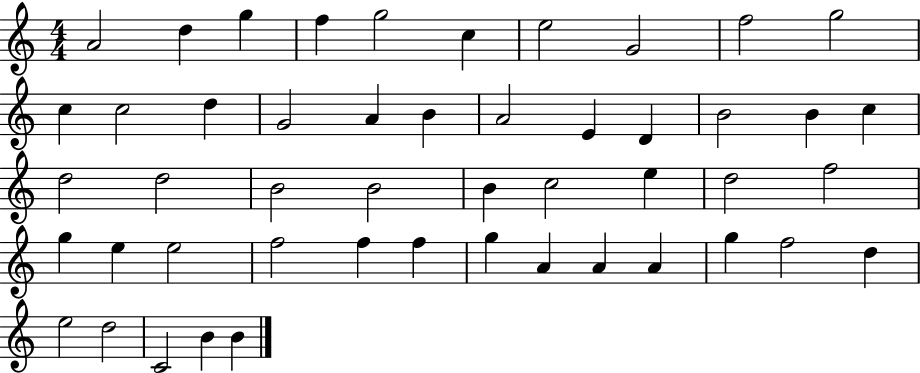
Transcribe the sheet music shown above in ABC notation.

X:1
T:
M:4/4
L:1/8
K:C
A4 d2 g2 | f2 g4 c2 | e4 G4 | f4 g4 |
c2 c4 d2 | G4 A2 B2 | A4 E2 D2 | B4 B2 c2 |
d4 d4 | B4 B4 | B2 c4 e2 | d4 f4 |
g2 e2 e4 | f4 f2 f2 | g2 A2 A2 A2 | g2 f4 d2 |
e4 d4 | C4 B2 B2 |]